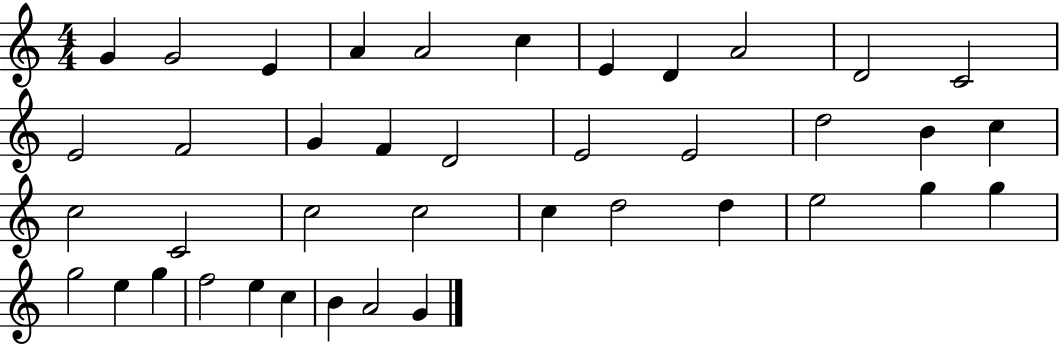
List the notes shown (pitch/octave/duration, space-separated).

G4/q G4/h E4/q A4/q A4/h C5/q E4/q D4/q A4/h D4/h C4/h E4/h F4/h G4/q F4/q D4/h E4/h E4/h D5/h B4/q C5/q C5/h C4/h C5/h C5/h C5/q D5/h D5/q E5/h G5/q G5/q G5/h E5/q G5/q F5/h E5/q C5/q B4/q A4/h G4/q